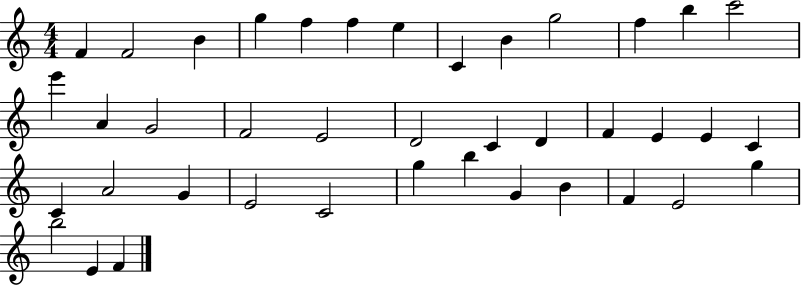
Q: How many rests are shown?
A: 0